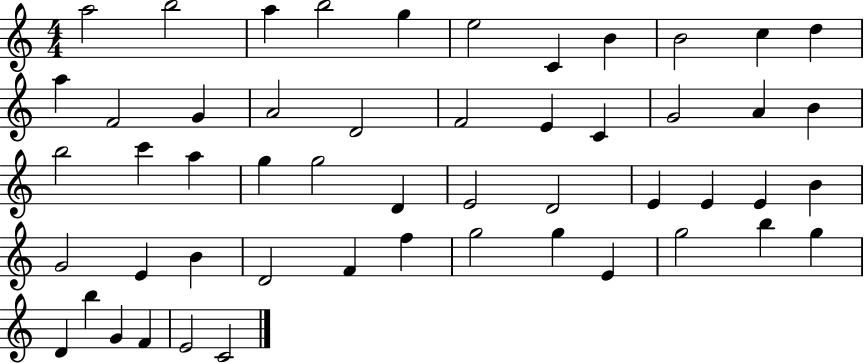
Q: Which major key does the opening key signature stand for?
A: C major